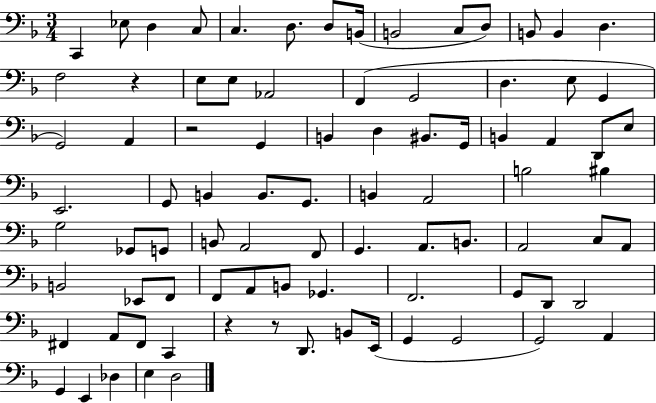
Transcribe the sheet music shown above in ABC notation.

X:1
T:
M:3/4
L:1/8
K:F clef=bass
C,,2 _E, D,2 C, | C,3 D,3/2 D, (=B,,/2 | =B,,4 C, D,) | =B,, =B,,2 D,3 |
F,4 z2 | E, E, _A,,4 | (F,,2 G,,4 | D,3 E, G,,2 |
G,,4) A,,2 | z4 G,,2 | =B,,2 D,2 ^B,,3/2 G,,/2 | =B,,2 A,,2 D,, E, |
E,,6 | G,, =B,,2 =B,,3/2 G,,3/2 | =B,,2 A,,4 | =B,4 ^B,2 |
G,4 _G,, =G,, | =B,, A,,4 F,, | G,,3 A,,3/2 =B,,3/2 | A,,4 C, A,, |
=B,,4 _E,, F,, | F,, A,, =B,, _G,,3 | F,,6 | G,, D,, D,,4 |
^F,,2 A,, ^F,, C,,2 | z2 z D,,3/2 =B,, (E,,/2 | G,,2 G,,4 | G,,4) A,,2 |
G,,2 E,,2 _D,2 | E,2 D,4 |]